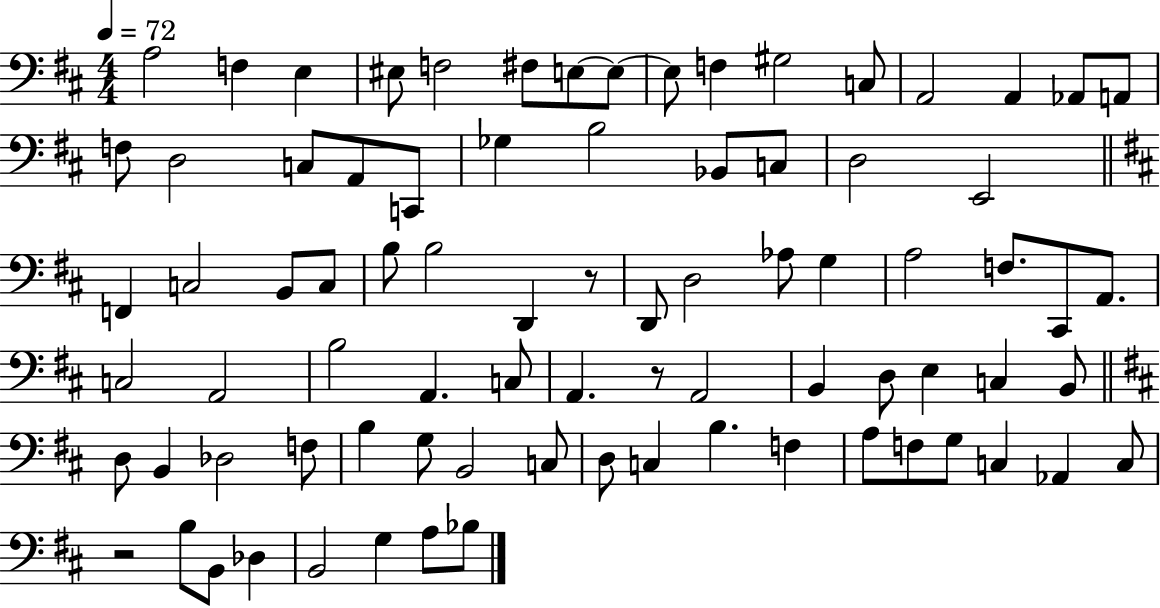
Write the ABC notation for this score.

X:1
T:
M:4/4
L:1/8
Q:1/4=72
K:D clef=bass
A,4 =F,2 E,2 | ^E, =F,4 ^F, =E,- =E,- | E, =F,2 ^G,4 =C, | A,,4 A,,2 _A,, =A,, |
=F, D,4 =C, A,, =C,, | _G,2 B,4 _B,, =C, | D,4 E,,4 ||
K:Bm clef=bass
=F,,2 =C,4 B,, =C, | B, B,4 D,,2 z | D,, D,4 _A, G,2 | A,4 =F,3/2 C,, A,,3/2 |
=C,4 A,,4 | B,4 A,,3 =C, | A,,3 z A,,4 | B,,2 D, E,2 =C,2 B,, ||
K:D clef=bass
D, B,,2 _D,4 =F, | B,2 G, B,,4 =C, | D, =C,2 B,3 =F,2 | A, =F, G, =C,2 _A,,2 =C, |
z4 B, B,, _D,2 | B,,4 G,2 A, _B, |]